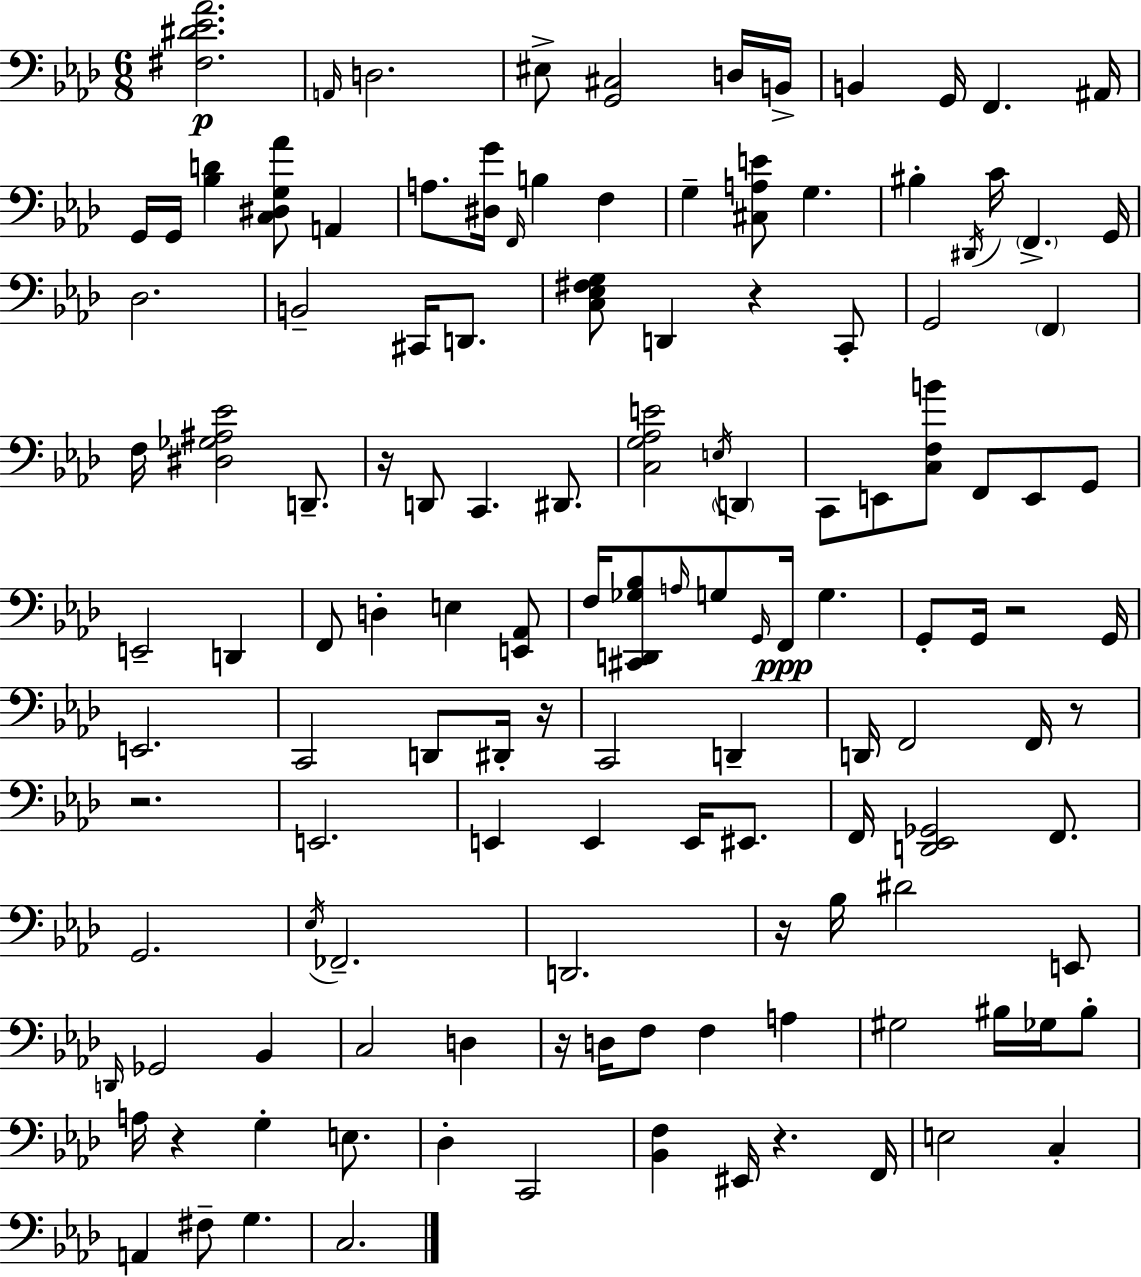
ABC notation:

X:1
T:
M:6/8
L:1/8
K:Ab clef=bass
!p![^F,^DEA]6 | {=A,,/2} =D,6 | !accent!^E, [G,,^C,]4 =D,/2 !accent!=B,,/2 | =B,,2 G,,/2 F,,3 ^A,,/2 |
G,,/2 G,,/2 [B,=D]2 [C,^D,G,A] =A,,2 | =A,3/2 [^D,G]/2 {F,,/2} =B,2 F,2 | !tenuto!G,2 [^C,=A,=E] G,3 | .^B,2 {/^D,,/2} C/2 !accent!F,,3 G,,/2 |
D,6 | !tenuto!=B,,4 ^C,,/2 =D,,3/2 | [C,E,^F,G,] =D,,2 z2 .C,, | G,,4 F,,2 |
F,/2 [^D,_G,^A,E]4 !tenuto!=D,,3/2 | z/2 =D,, C,,3 ^D,,3/2 | [C,G,A,=E]4 {/=E,/2} =D,,2 | C,, =E,, [C,F,=B] F,, =E,, G,, |
!tenuto!=E,,4 =D,,2 | F,, .=D,2 =E,2 [=E,,A,,] | F,/2 [^C,,=D,,_G,B,] {=A,/2} =G, {=G,,/2} !ppp!F,,/2 =G,3 | .G,, G,,/2 z4 G,,/2 |
=E,,6 | C,,4 =D,, .^D,,/2 z/2 | C,,4 !tenuto!=D,,2 | =D,,/2 F,,4 F,,/2 z |
z6 | =E,,6 | =E,,2 =E,,2 =E,,/2 ^E,,3/2 | F,,/2 [=D,,E,,_G,,]4 F,,3/2 |
G,,6 | {/E,/2} !tenuto!_F,,6 | =D,,6 | z/2 B,/2 ^D4 =E,, |
{=D,,/2} _G,,4 B,,2 | C,4 =D,2 | z/2 =D,/2 F, F,2 =A,2 | ^G,4 ^B,/2 _G,/2 .^B, |
=A,/2 z2 .G,2 =E,3/2 | .D,2 C,,4 | [B,,F,]2 ^E,,/2 z3 F,,/2 | =E,4 .C,2 |
=A,,2 !tenuto!^F, G,3 | C,6 |]